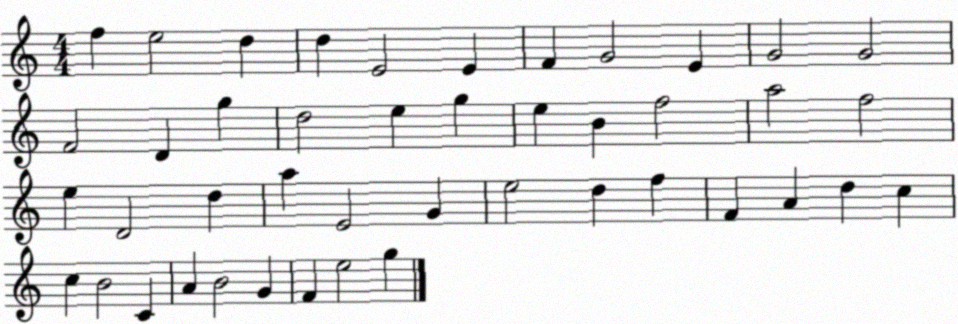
X:1
T:
M:4/4
L:1/8
K:C
f2 e4 d2 | d2 E4 E2 | F2 G4 E2 | G4 G4 |
F4 D2 g2 | d4 e2 g2 | e2 B2 f4 | a4 f4 |
e2 D4 d2 | a2 E4 G2 | e4 d2 f2 | F2 A2 d2 c2 |
c2 B4 C2 | A2 B4 G2 | F2 e4 g2 |]